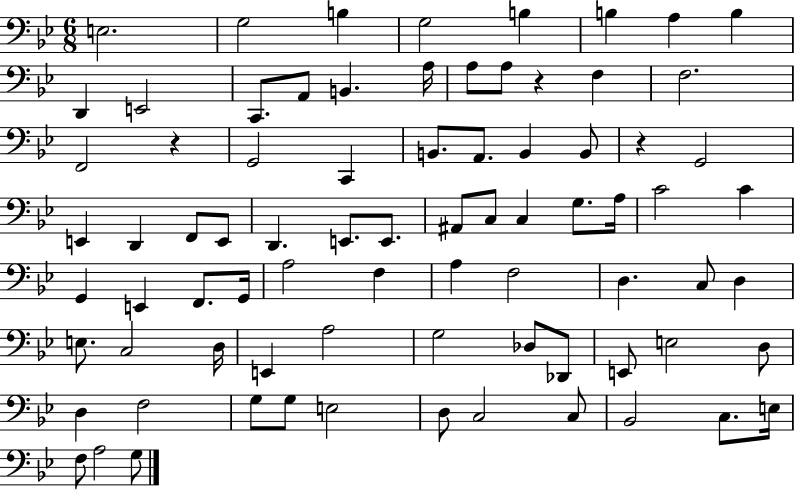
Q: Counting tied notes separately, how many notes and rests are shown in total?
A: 79